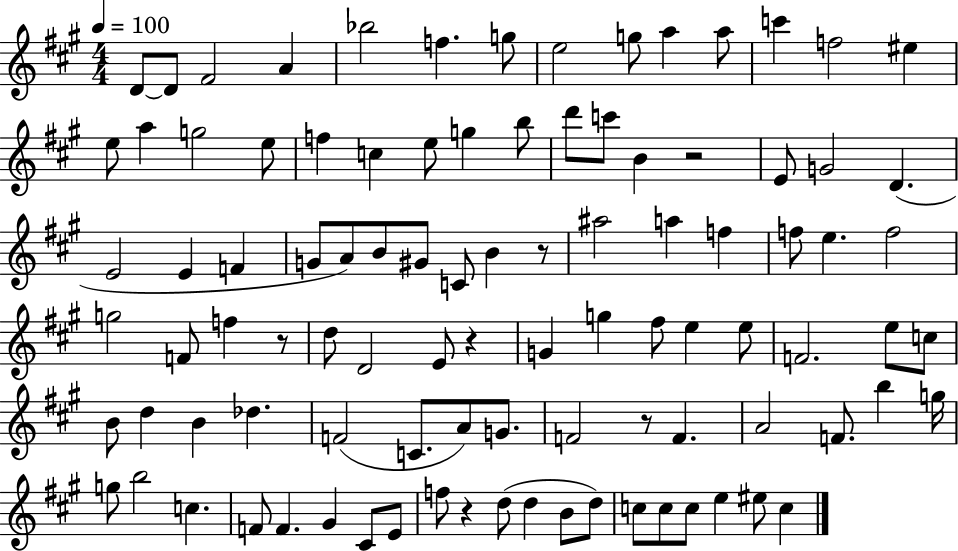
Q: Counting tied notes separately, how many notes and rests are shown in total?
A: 97